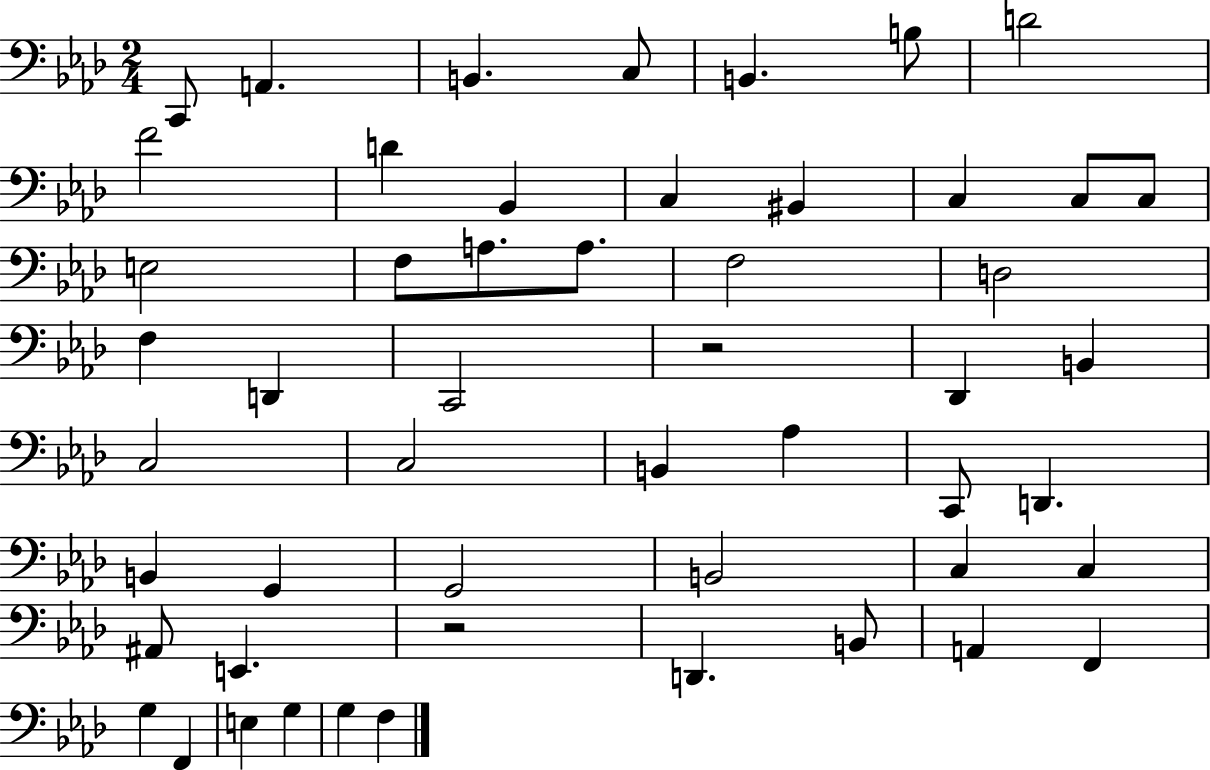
{
  \clef bass
  \numericTimeSignature
  \time 2/4
  \key aes \major
  c,8 a,4. | b,4. c8 | b,4. b8 | d'2 | \break f'2 | d'4 bes,4 | c4 bis,4 | c4 c8 c8 | \break e2 | f8 a8. a8. | f2 | d2 | \break f4 d,4 | c,2 | r2 | des,4 b,4 | \break c2 | c2 | b,4 aes4 | c,8 d,4. | \break b,4 g,4 | g,2 | b,2 | c4 c4 | \break ais,8 e,4. | r2 | d,4. b,8 | a,4 f,4 | \break g4 f,4 | e4 g4 | g4 f4 | \bar "|."
}